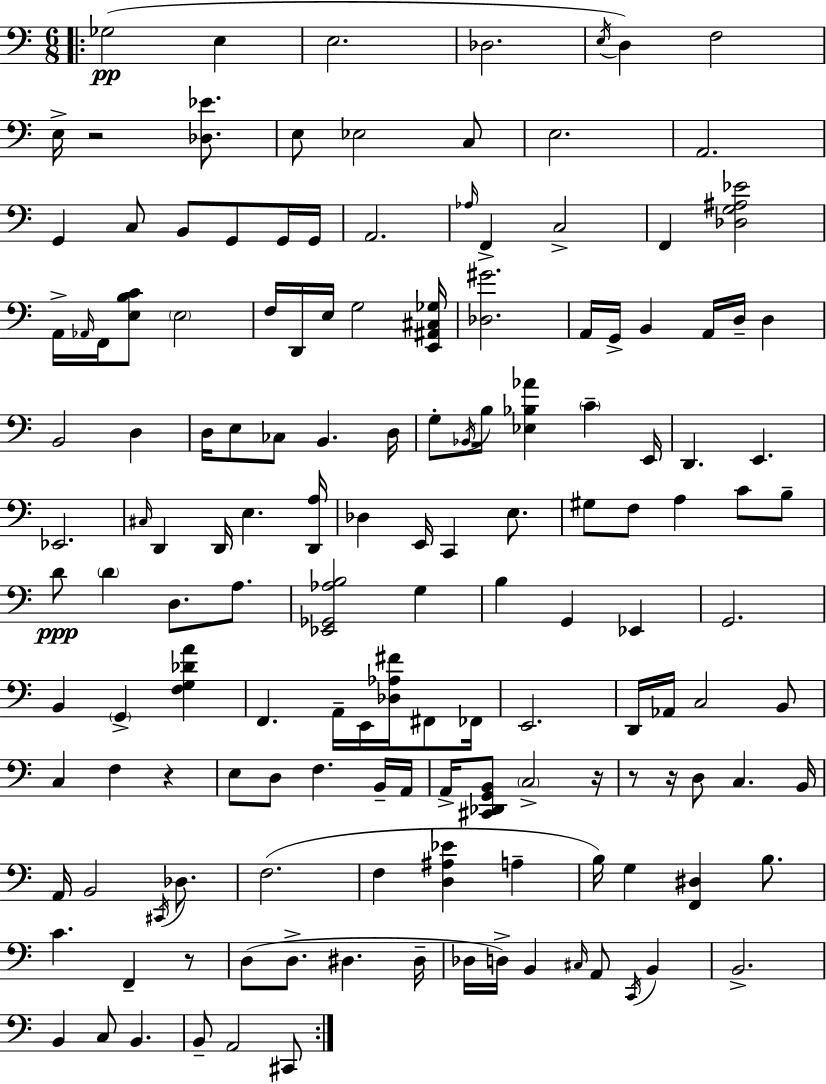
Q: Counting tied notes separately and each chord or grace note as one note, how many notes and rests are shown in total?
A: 148